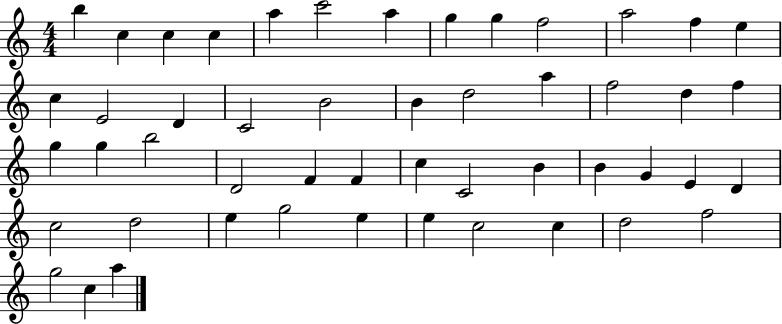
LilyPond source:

{
  \clef treble
  \numericTimeSignature
  \time 4/4
  \key c \major
  b''4 c''4 c''4 c''4 | a''4 c'''2 a''4 | g''4 g''4 f''2 | a''2 f''4 e''4 | \break c''4 e'2 d'4 | c'2 b'2 | b'4 d''2 a''4 | f''2 d''4 f''4 | \break g''4 g''4 b''2 | d'2 f'4 f'4 | c''4 c'2 b'4 | b'4 g'4 e'4 d'4 | \break c''2 d''2 | e''4 g''2 e''4 | e''4 c''2 c''4 | d''2 f''2 | \break g''2 c''4 a''4 | \bar "|."
}